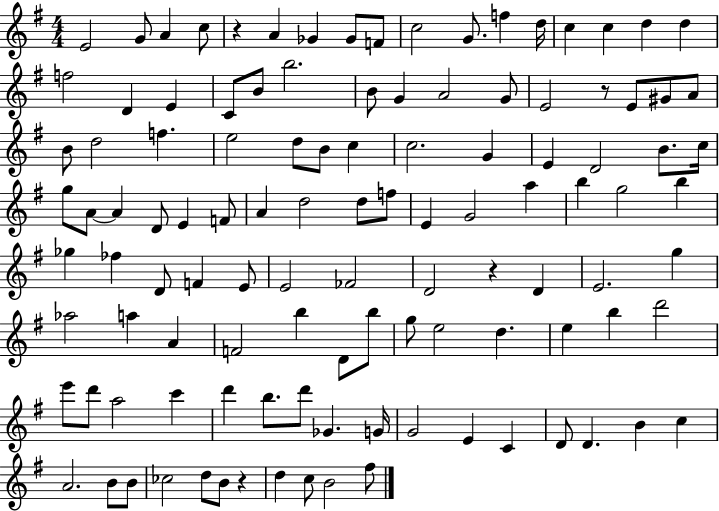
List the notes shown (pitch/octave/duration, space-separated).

E4/h G4/e A4/q C5/e R/q A4/q Gb4/q Gb4/e F4/e C5/h G4/e. F5/q D5/s C5/q C5/q D5/q D5/q F5/h D4/q E4/q C4/e B4/e B5/h. B4/e G4/q A4/h G4/e E4/h R/e E4/e G#4/e A4/e B4/e D5/h F5/q. E5/h D5/e B4/e C5/q C5/h. G4/q E4/q D4/h B4/e. C5/s G5/e A4/e A4/q D4/e E4/q F4/e A4/q D5/h D5/e F5/e E4/q G4/h A5/q B5/q G5/h B5/q Gb5/q Fb5/q D4/e F4/q E4/e E4/h Fb4/h D4/h R/q D4/q E4/h. G5/q Ab5/h A5/q A4/q F4/h B5/q D4/e B5/e G5/e E5/h D5/q. E5/q B5/q D6/h E6/e D6/e A5/h C6/q D6/q B5/e. D6/e Gb4/q. G4/s G4/h E4/q C4/q D4/e D4/q. B4/q C5/q A4/h. B4/e B4/e Cb5/h D5/e B4/e R/q D5/q C5/e B4/h F#5/e